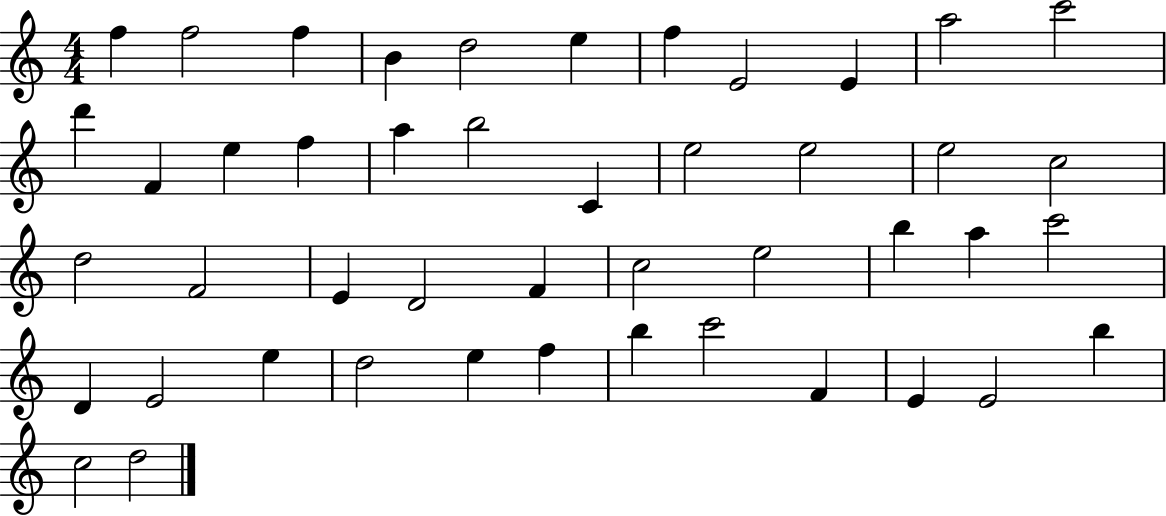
F5/q F5/h F5/q B4/q D5/h E5/q F5/q E4/h E4/q A5/h C6/h D6/q F4/q E5/q F5/q A5/q B5/h C4/q E5/h E5/h E5/h C5/h D5/h F4/h E4/q D4/h F4/q C5/h E5/h B5/q A5/q C6/h D4/q E4/h E5/q D5/h E5/q F5/q B5/q C6/h F4/q E4/q E4/h B5/q C5/h D5/h